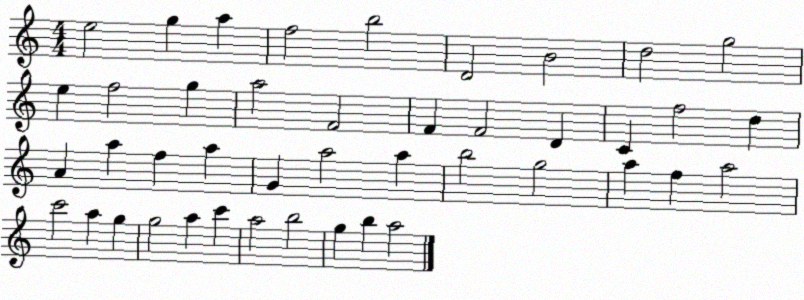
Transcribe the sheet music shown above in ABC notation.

X:1
T:
M:4/4
L:1/8
K:C
e4 g2 a2 | f4 b4 | D4 B4 | d4 g4 |
e2 f4 g2 | a4 F4 | F2 F4 D2 | C2 f4 d2 |
A2 a2 f2 a2 | G2 a4 a2 | b4 g4 | a2 f2 a4 |
c'4 a2 g2 | g4 a2 c'2 | a4 b4 | g2 b2 a4 |]